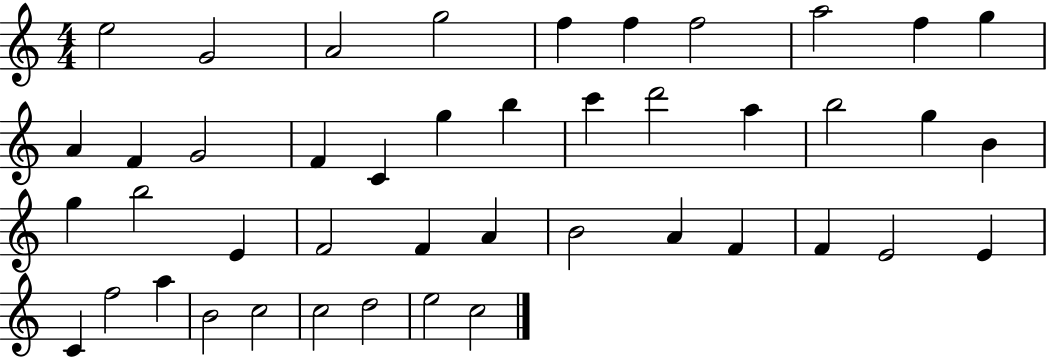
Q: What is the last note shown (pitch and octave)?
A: C5